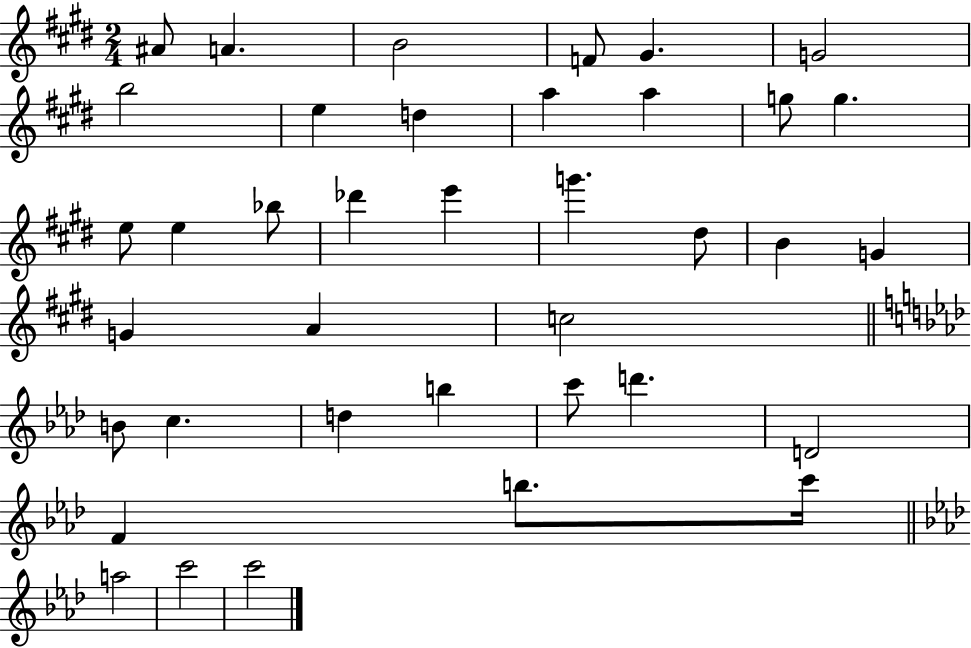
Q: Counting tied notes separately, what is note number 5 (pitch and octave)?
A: G#4